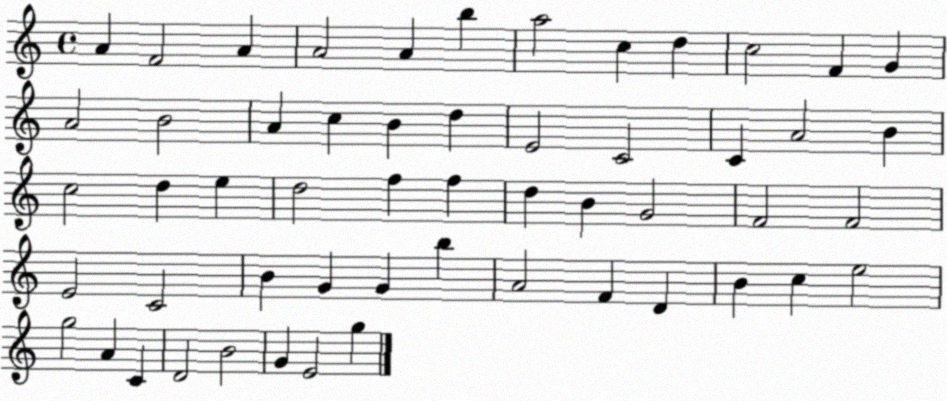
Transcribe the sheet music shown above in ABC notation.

X:1
T:
M:C
L:1/8
K:C
A2 F4 A2 | A4 A2 b2 | a4 c2 d2 | c4 F2 G2 |
A4 B4 | A2 c2 B2 d2 | E4 C4 | C2 A4 B2 |
c4 d2 e2 | d4 f2 f2 | d2 B2 G4 | F4 F4 |
E4 C4 | B2 G2 G2 b2 | A4 F2 D2 | B2 c2 e4 |
g4 A2 C2 | D4 B4 | G2 E4 g2 |]